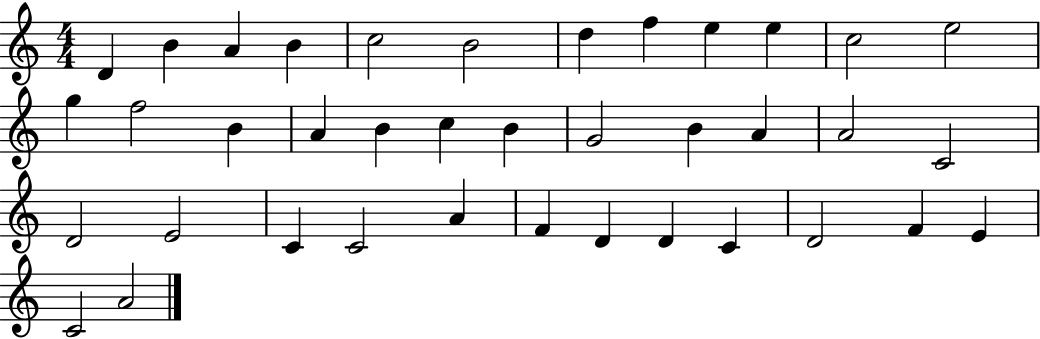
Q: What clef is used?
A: treble